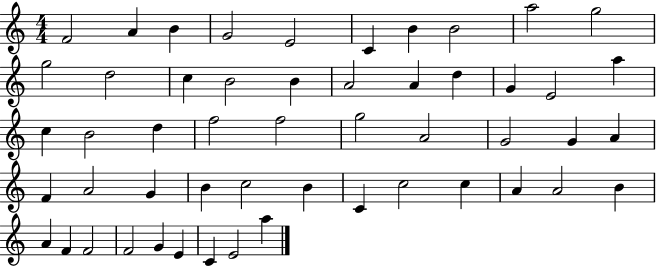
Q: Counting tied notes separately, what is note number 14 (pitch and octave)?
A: B4